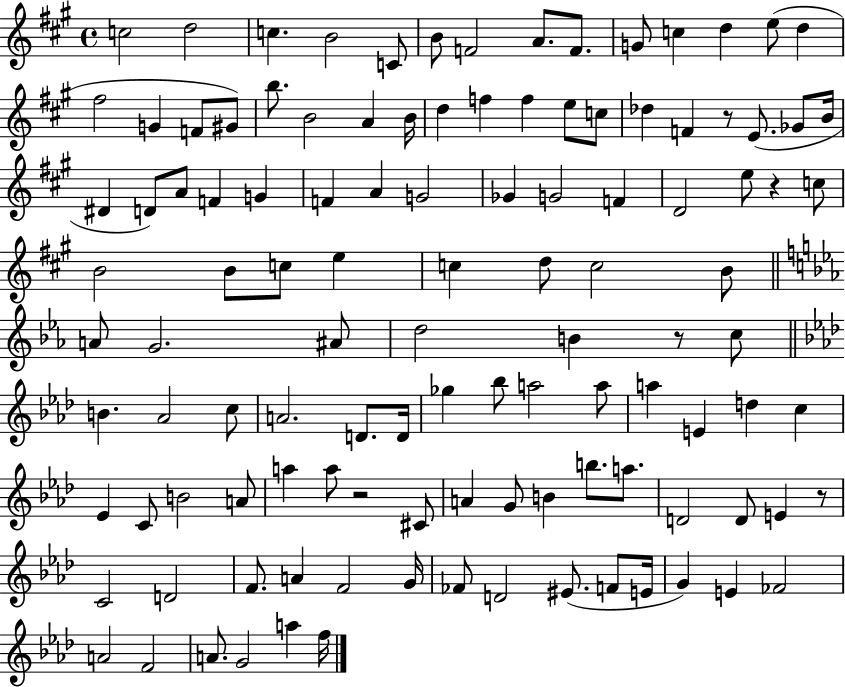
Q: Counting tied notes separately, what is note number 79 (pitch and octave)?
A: A5